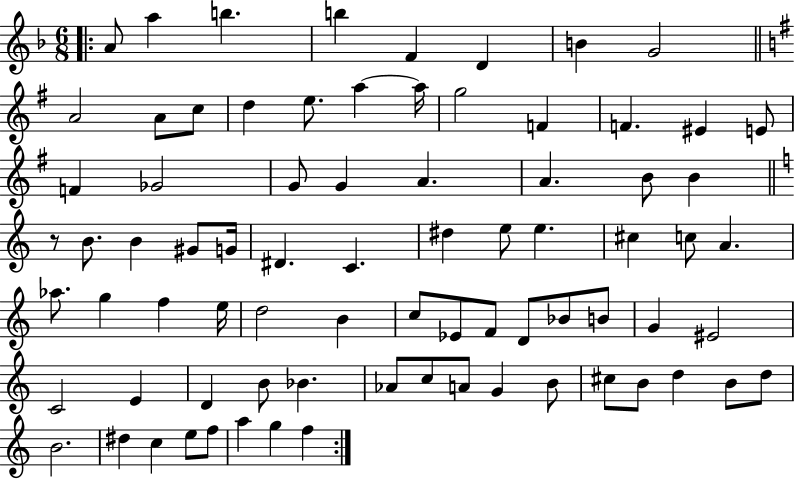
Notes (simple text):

A4/e A5/q B5/q. B5/q F4/q D4/q B4/q G4/h A4/h A4/e C5/e D5/q E5/e. A5/q A5/s G5/h F4/q F4/q. E#4/q E4/e F4/q Gb4/h G4/e G4/q A4/q. A4/q. B4/e B4/q R/e B4/e. B4/q G#4/e G4/s D#4/q. C4/q. D#5/q E5/e E5/q. C#5/q C5/e A4/q. Ab5/e. G5/q F5/q E5/s D5/h B4/q C5/e Eb4/e F4/e D4/e Bb4/e B4/e G4/q E#4/h C4/h E4/q D4/q B4/e Bb4/q. Ab4/e C5/e A4/e G4/q B4/e C#5/e B4/e D5/q B4/e D5/e B4/h. D#5/q C5/q E5/e F5/e A5/q G5/q F5/q